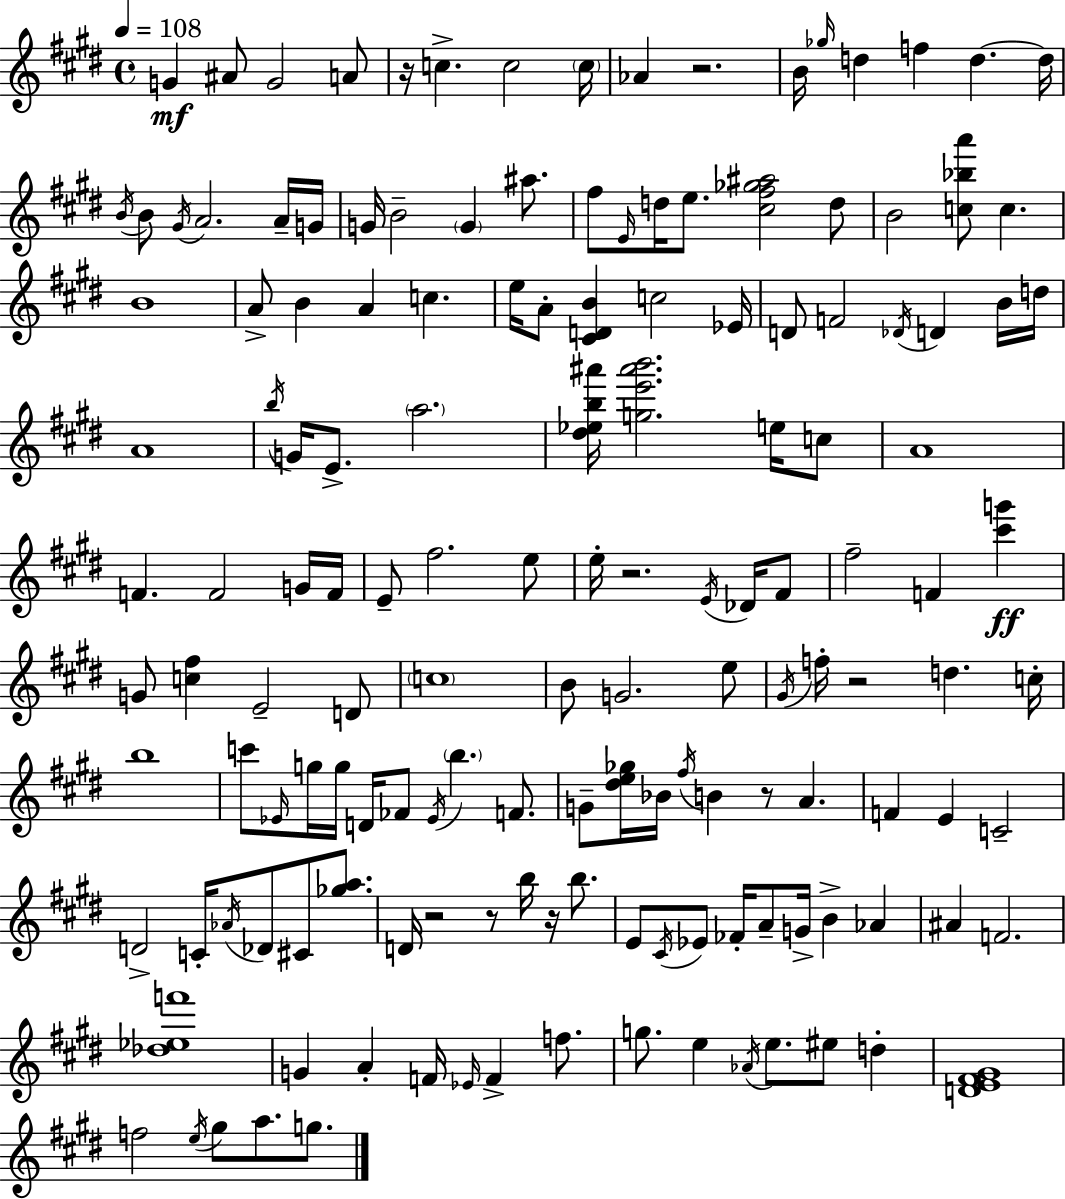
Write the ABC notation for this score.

X:1
T:
M:C
L:1/8
Q:1/4=108
K:E
!mf!=G2 ^A =G4 =A | z/2 !accent!=c3 =c4 =c/2 | _A2 z6 | B/2 {_g/2} =d2 =f2 =d3- =d/2 |
{/B/2} B {/G/2} A6 !tenuto!A/2 =G/2 | =G/2 !tenuto!B4 =G2 ^a3/2 | f {E/2} =d/2 e3/2 [cf_g^a]4 =d | B4 [=c_ba'] =c3 |
B8 | !accent!A B2 A2 =c3 | e/2 .A [C=DB]2 =c4 _E/2 | =D =F4 {/_D/2} =D2 B/2 =d/2 |
A8 | {/b/2} =G/2 !accent!E3/2 a6 | [d_eb^a']/2 [=g=e'^a'b']6 =e/2 =c | A8 |
=F3 =F4 =G/2 =F/2 | !tenuto!E f6 e | .e/2 z6 {/E/2} _D/2 F | !tenuto!f4 =F2 !ff![c'=g']2 |
=G [=cf]2 !tenuto!E4 =D | =c8 | B =G6 e | {/G/2} .=f/2 z4 =d3 .=c/2 |
b8 | =c' {_E/2} =g/2 =g/2 =D/2 _F {/_E/2} b3 =F3/2 | !tenuto!=G [de_g]/2 _B/2 {/f/2} =B2 z A3 | =F2 E2 !tenuto!=C4 |
!accent!=D4 .=C/2 {/_A/2} _D ^C [_g=a]3/2 | =D/2 z4 z b/2 z/2 b3/2 | E {/C/2} _E ._F/2 !tenuto!A !accent!=G/2 !accent!B2 _A2 | ^A2 =F6 |
[_d_e=f']8 | =G2 .A2 =F/2 {_E/2} !accent!=F2 =f3/2 | =g3/2 e2 {/_A/2} e3/2 ^e .=d2 | [=DEFG]8 |
=f4 {/e/2} g a3/2 =g3/2 |]